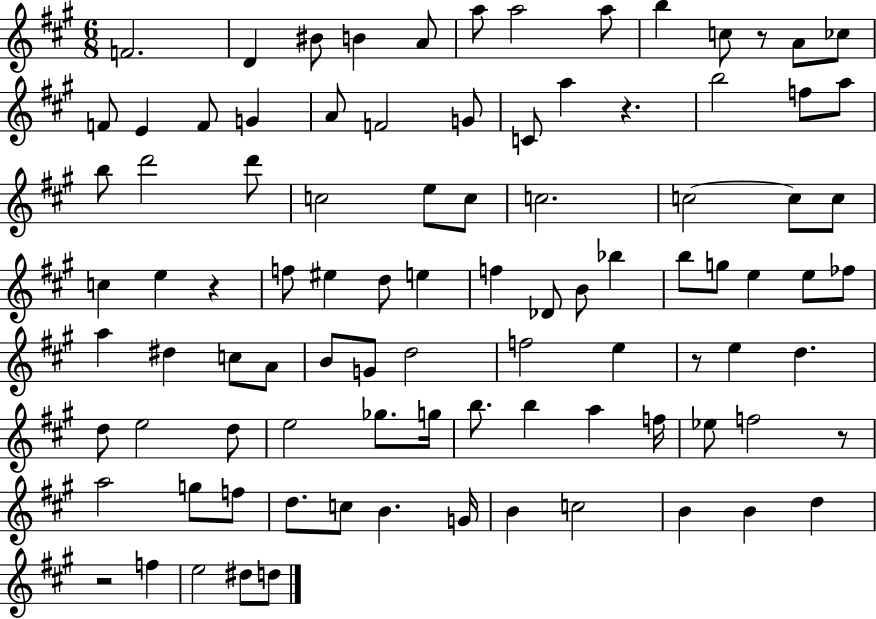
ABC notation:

X:1
T:
M:6/8
L:1/8
K:A
=F6 | D2 ^B =B2 A | a a4 a | b2 =c z A _c |
=F E2 =F =G2 | A =F4 =G | =C a2 z3 | b4 =f a |
b d'4 d' | =c4 e =c | =c6 | =c4- =c =c |
=c2 e2 z2 | =f ^e2 d =e2 | =f2 _D B _b2 | b =g e2 e _f |
a2 ^d2 =c A | B =G d4 | =f4 e2 | z e2 d3 |
d e4 d | e4 _g3/2 =g/2 | b3/2 b2 a2 =f/2 | _e =f4 z |
a4 =g =f | d3/2 =c B3 =G/2 | B2 =c4 | B2 B2 d2 |
z4 =f2 | e4 ^d =d |]